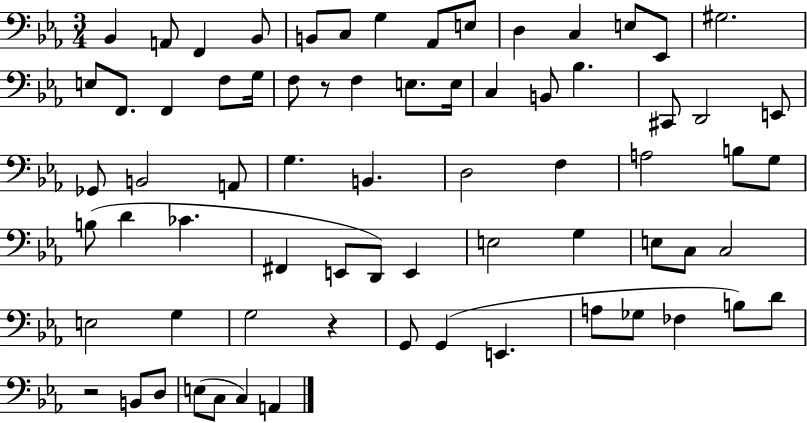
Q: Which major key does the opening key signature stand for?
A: Eb major